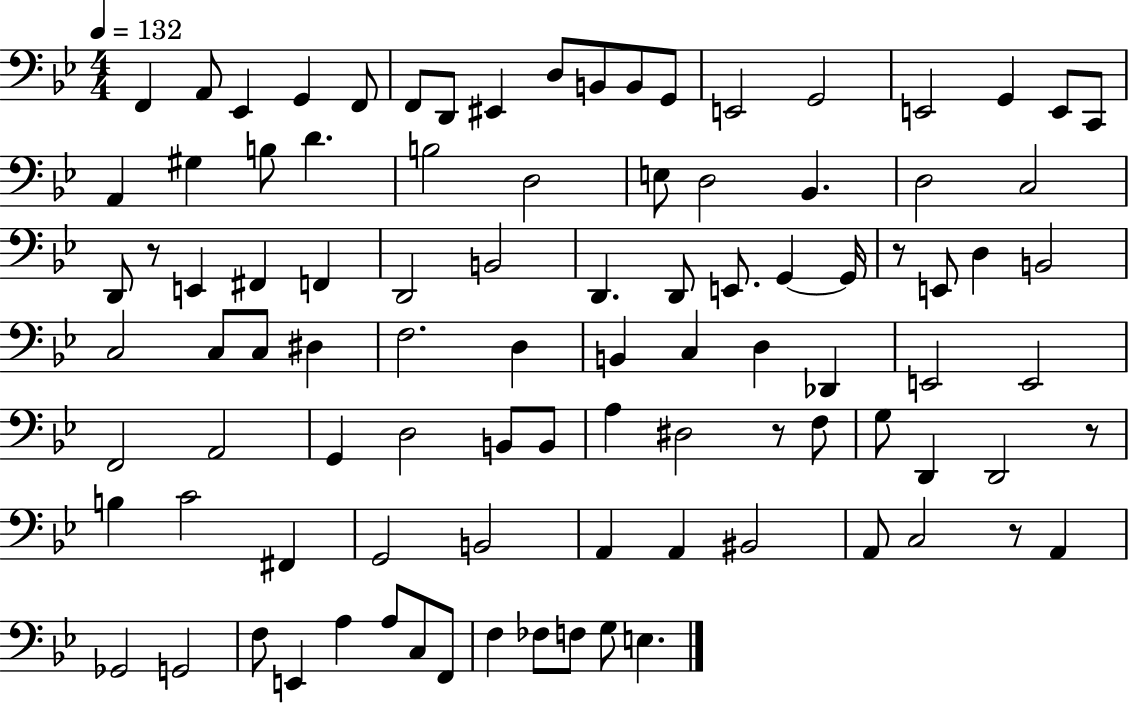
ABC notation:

X:1
T:
M:4/4
L:1/8
Q:1/4=132
K:Bb clef=bass
F,,2 A,, E,,2 G,,2 F,, | F,, D,, ^E,,2 D, =B,, =B,, G,, | =E,,4 G,,4 | =E,,4 G,,2 =E,, C,, |
A,,2 ^G,2 =B, D3 | =B,4 D,4 | =E, D,4 B,,3 | D,4 C,4 |
D,, z =E,,2 ^F,,2 =F,,2 | D,,4 =B,,4 | D,,3 D,, =E,,3/2 G,,2- G,,/2 | z =E,, D,2 =B,,4 |
C,4 C, C, ^D,2 | F,6 D,2 | =B,,2 C,2 D,2 _D,,2 | =E,,4 =E,,4 |
F,,4 A,,4 | G,,2 D,4 =B,, =B,, | A,2 ^D,4 z F, | G, D,,2 D,,4 z |
=B,2 C4 ^F,,2 | G,,4 =B,,4 | A,,2 A,,2 ^B,,4 | A,, C,4 z A,,2 |
_G,,4 =G,,4 | F, =E,,2 A,2 A, C, F,, | F,2 _F, =F, G, =E,3 |]